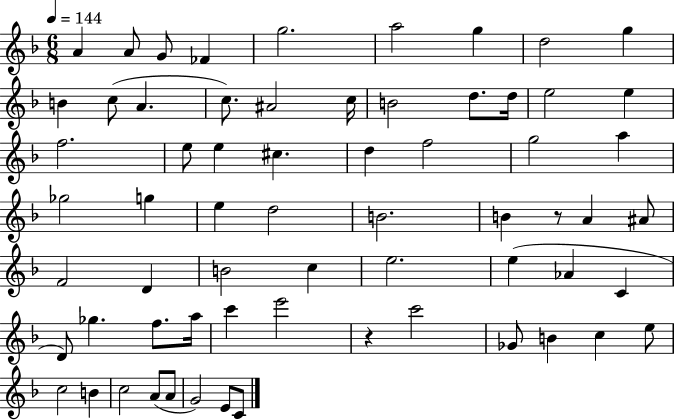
A4/q A4/e G4/e Fb4/q G5/h. A5/h G5/q D5/h G5/q B4/q C5/e A4/q. C5/e. A#4/h C5/s B4/h D5/e. D5/s E5/h E5/q F5/h. E5/e E5/q C#5/q. D5/q F5/h G5/h A5/q Gb5/h G5/q E5/q D5/h B4/h. B4/q R/e A4/q A#4/e F4/h D4/q B4/h C5/q E5/h. E5/q Ab4/q C4/q D4/e Gb5/q. F5/e. A5/s C6/q E6/h R/q C6/h Gb4/e B4/q C5/q E5/e C5/h B4/q C5/h A4/e A4/e G4/h E4/e C4/e